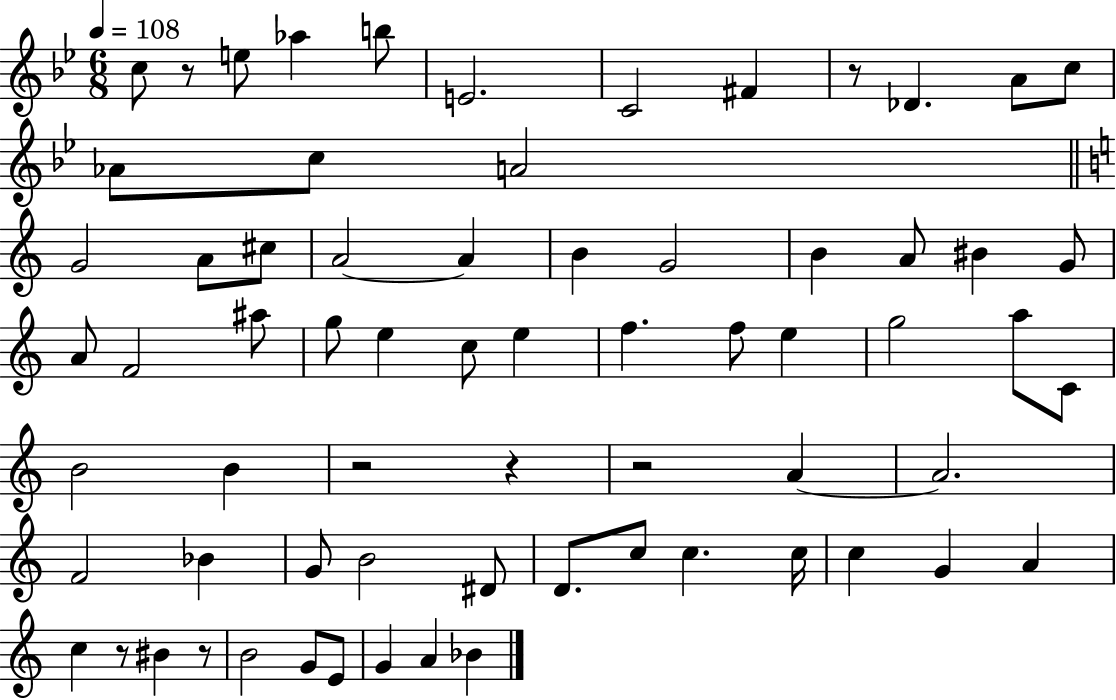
{
  \clef treble
  \numericTimeSignature
  \time 6/8
  \key bes \major
  \tempo 4 = 108
  c''8 r8 e''8 aes''4 b''8 | e'2. | c'2 fis'4 | r8 des'4. a'8 c''8 | \break aes'8 c''8 a'2 | \bar "||" \break \key c \major g'2 a'8 cis''8 | a'2~ a'4 | b'4 g'2 | b'4 a'8 bis'4 g'8 | \break a'8 f'2 ais''8 | g''8 e''4 c''8 e''4 | f''4. f''8 e''4 | g''2 a''8 c'8 | \break b'2 b'4 | r2 r4 | r2 a'4~ | a'2. | \break f'2 bes'4 | g'8 b'2 dis'8 | d'8. c''8 c''4. c''16 | c''4 g'4 a'4 | \break c''4 r8 bis'4 r8 | b'2 g'8 e'8 | g'4 a'4 bes'4 | \bar "|."
}